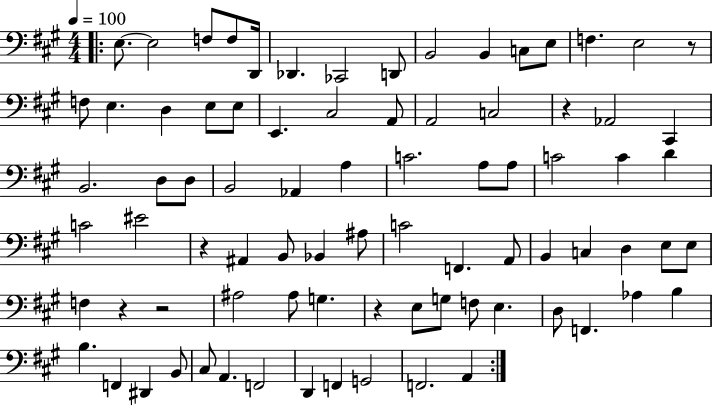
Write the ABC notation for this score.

X:1
T:
M:4/4
L:1/8
Q:1/4=100
K:A clef=bass
|: E,3/2- E,4 =F, =F, D,,/2 | _D,,3 _C,,4 =D,, | B,,4 B,,2 =C, E, | =F,3 E,4 z |
=F, E,3 D,2 E, E, | E,,3 C,4 A,, | A,,4 =C,4 | z2 _A,,4 C,,2 |
B,,6 D, D, | B,,4 _A,,2 =A,2 | =C6 A, A, | =C4 =C2 D2 |
=C4 ^E4 | z2 ^A,,2 B,, _B,,2 ^A, | =C4 =F,,3 A,, | B,,2 =C,2 D,2 E, E, |
=F,2 z2 z4 | ^A,4 ^A, =G,3 | z2 E, =G, =F, E,3 | D, =F,,3 _A,2 B,2 |
B,3 =F,,2 ^D,,2 B,, | C, A,,3 =F,,4 | D,,2 =F,,2 =G,,4 | =F,,6 A,,2 :|